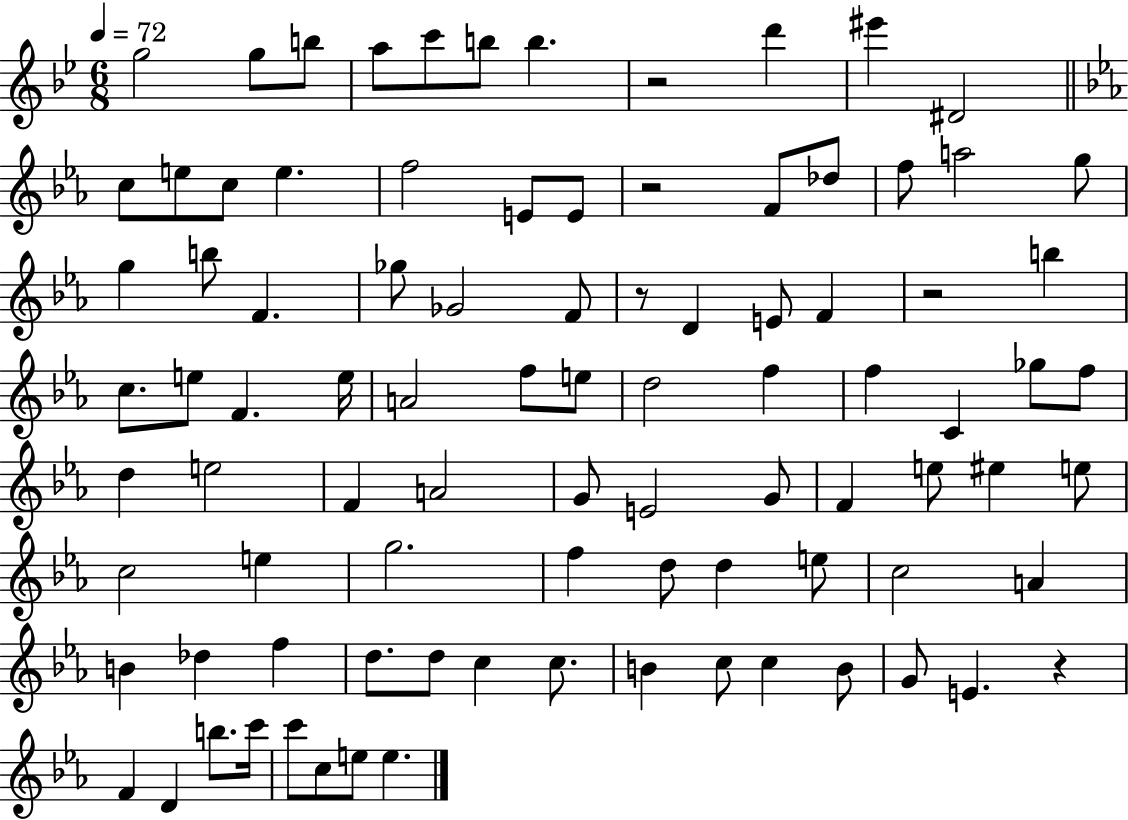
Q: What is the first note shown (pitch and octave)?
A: G5